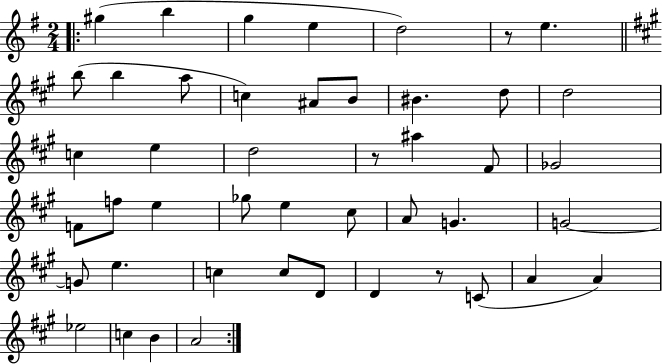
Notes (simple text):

G#5/q B5/q G5/q E5/q D5/h R/e E5/q. B5/e B5/q A5/e C5/q A#4/e B4/e B#4/q. D5/e D5/h C5/q E5/q D5/h R/e A#5/q F#4/e Gb4/h F4/e F5/e E5/q Gb5/e E5/q C#5/e A4/e G4/q. G4/h G4/e E5/q. C5/q C5/e D4/e D4/q R/e C4/e A4/q A4/q Eb5/h C5/q B4/q A4/h